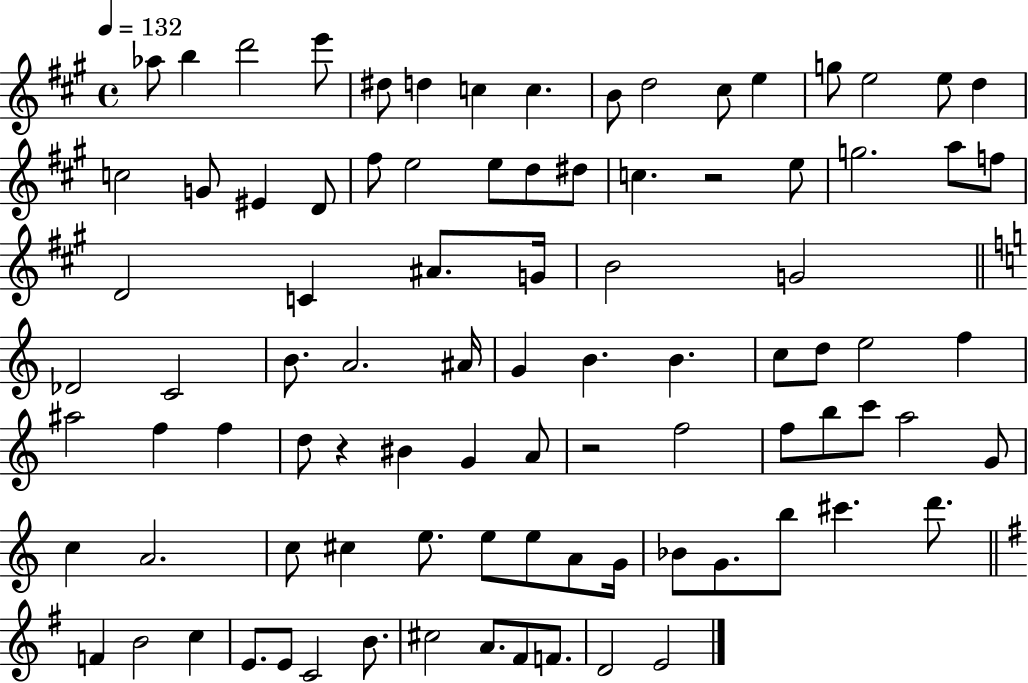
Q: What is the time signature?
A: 4/4